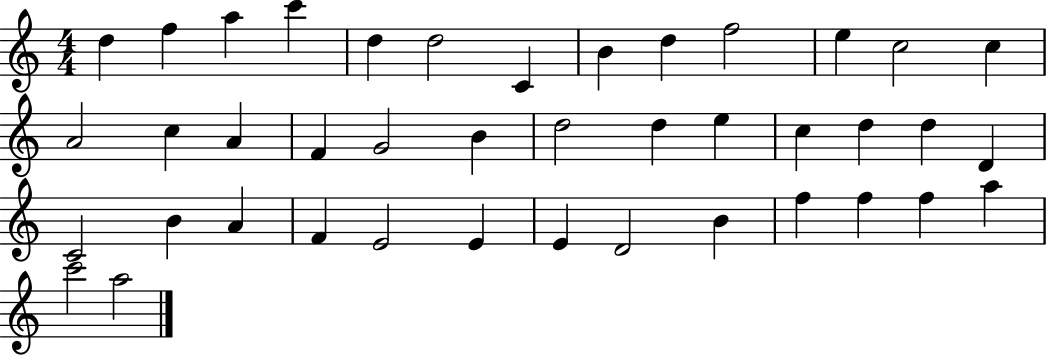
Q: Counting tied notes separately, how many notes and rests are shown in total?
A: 41